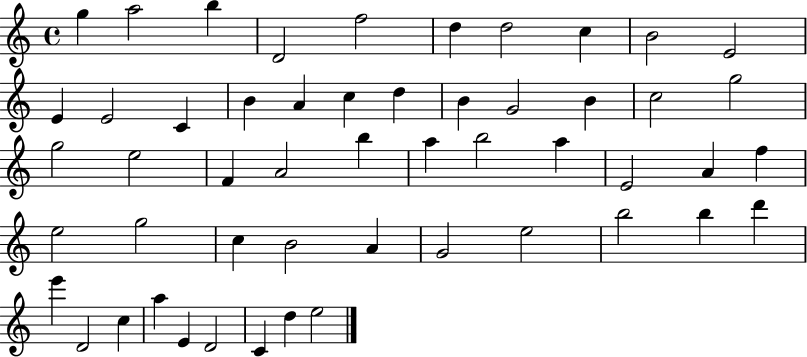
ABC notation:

X:1
T:
M:C
L:1/8
K:C
g2 a4 b2 | D4 f4 | d2 d4 c2 | B4 E4 |
E2 E4 C2 | B2 A2 c2 d2 | B2 G4 B2 | c4 g4 |
g4 e4 | F2 A4 b2 | a2 b4 a2 | E4 A2 f2 |
e4 g4 | c2 B4 A2 | G4 e4 | b4 b2 d'2 |
e'2 D4 c2 | a2 E2 D4 | C2 d2 e4 |]